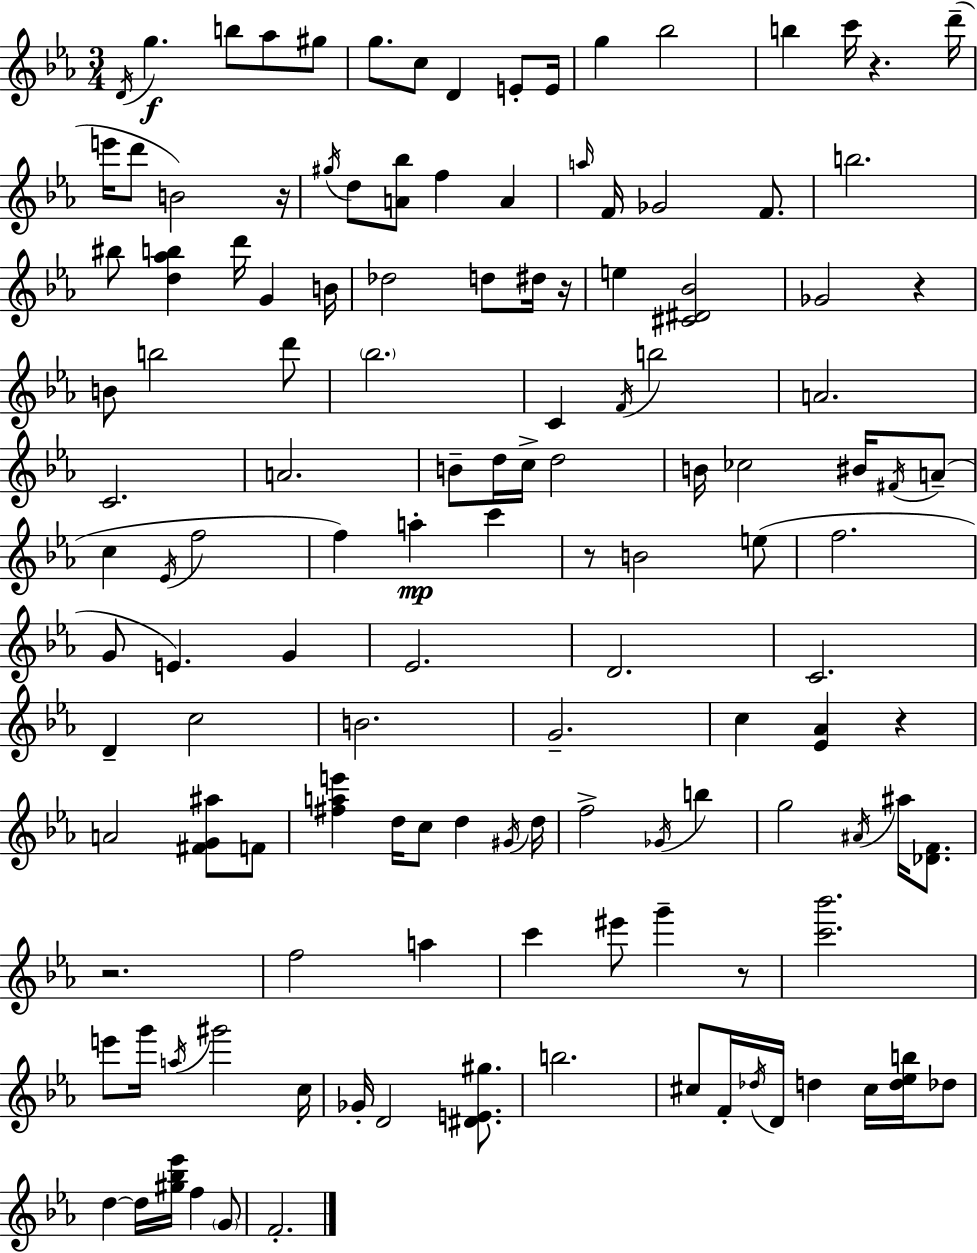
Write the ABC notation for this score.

X:1
T:
M:3/4
L:1/8
K:Cm
{/D/2} !f!g3 =b a ^g | g3/2 c D2 .=E =E/2 | g2 b4 | =b2 c'/2 z3 (!tenuto!d'/2 |
=e'/2 d' =B4) z/2 | {/^g/2} d [=Ab] f2 =A2 | {=a/2} F/2 _G4 F3/2 | =b6 |
^b [da=b]2 d'/2 G2 =B/2 | _d4 =d ^d/2 z/2 | =e2 [^C^DB]4 | _G4 z2 |
=B =b4 d' | b6 | C2 {/F/2} =b4 | =A6 |
C6 | =A6 | !tenuto!=B d/2 !accent!c/2 d4 | =B/2 _c4 ^B/2 {/^F/2} (!tenuto!=A |
c2 {/E/2} f4 | f2) !mp!.=a2 c'2 | z =B4 (=e | f6 |
G =E3) G2 | E6 | D6 | C6 |
!tenuto!D2 c4 | =B6 | !tenuto!G6 | c2 [EA]2 z2 |
=A4 [^FG^a] =F | [^f=a=e']2 d/2 c d2 {/^G/2} d/2 | !accent!f4 {/_G/2} =b2 | g4 {/^A/2} ^a/2 [_DF]3/2 |
z6 | f4 =a2 | c'2 ^e' !tenuto!g'2 z | [c'b']6 |
=e' g'/2 {/=a/2} ^g'4 c/2 | ._G/2 D4 [^D=E^g]3/2 | =b6 | ^c .F/2 {/_d/2} =D/2 =d2 ^c/2 [=de=b]/2 _d |
d2- d/2 [^gbe']/2 f2 =G | .F6 |]